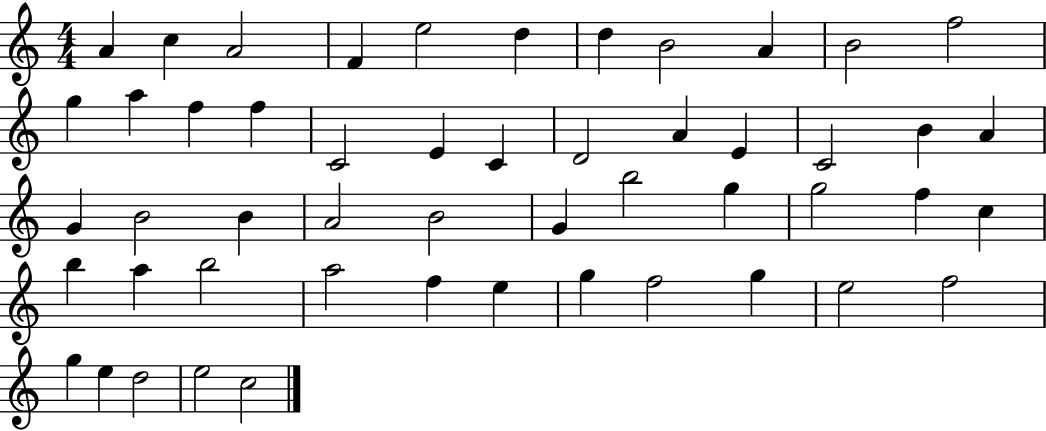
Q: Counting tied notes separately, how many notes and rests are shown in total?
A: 51